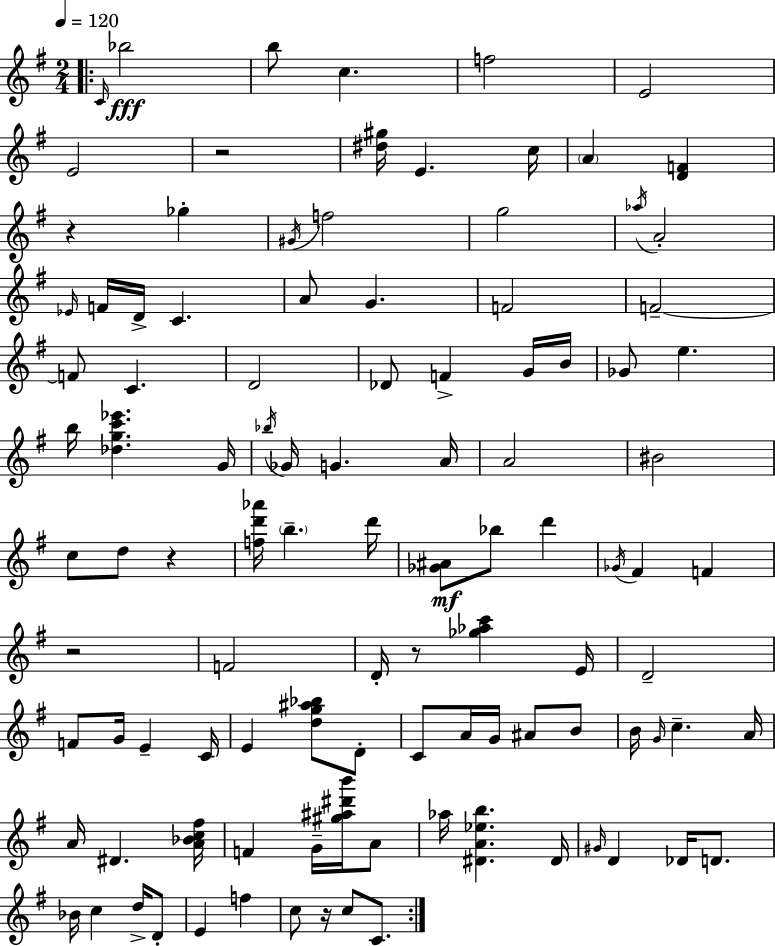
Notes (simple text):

{C4/s} Bb5/h B5/e C5/q. F5/h E4/h E4/h R/h [D#5,G#5]/s E4/q. C5/s A4/q [D4,F4]/q R/q Gb5/q {G#4/s} F5/h G5/h {Ab5/s} A4/h {Eb4/s} F4/s D4/s C4/q. A4/e G4/q. F4/h F4/h F4/e C4/q. D4/h Db4/e F4/q G4/s B4/s Gb4/e E5/q. B5/s [Db5,G5,C6,Eb6]/q. G4/s {Bb5/s} Gb4/s G4/q. A4/s A4/h B#4/h C5/e D5/e R/q [F5,D6,Ab6]/s B5/q. D6/s [Gb4,A#4]/e Bb5/e D6/q {Gb4/s} F#4/q F4/q R/h F4/h D4/s R/e [Gb5,Ab5,C6]/q E4/s D4/h F4/e G4/s E4/q C4/s E4/q [D5,G5,A#5,Bb5]/e D4/e C4/e A4/s G4/s A#4/e B4/e B4/s {G4/s} C5/q. A4/s A4/s D#4/q. [A4,Bb4,C5,F#5]/s F4/q G4/s [G#5,A#5,D#6,B6]/s A4/e Ab5/s [D#4,A4,Eb5,B5]/q. D#4/s {G#4/s} D4/q Db4/s D4/e. Bb4/s C5/q D5/s D4/e E4/q F5/q C5/e R/s C5/e C4/e.